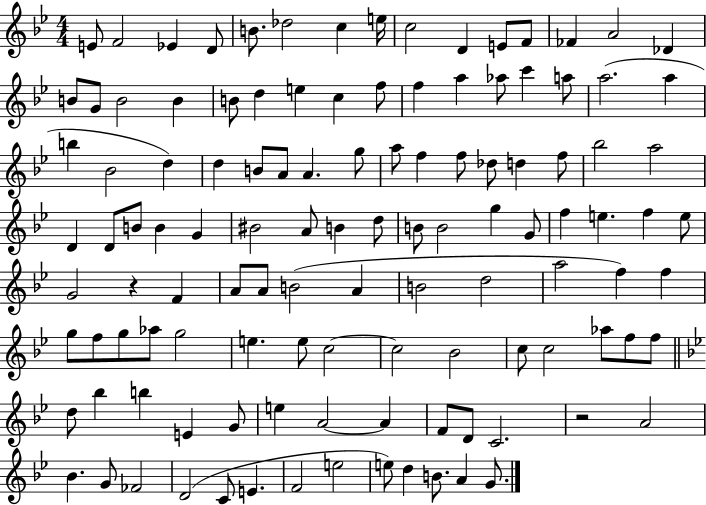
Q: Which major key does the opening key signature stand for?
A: Bb major